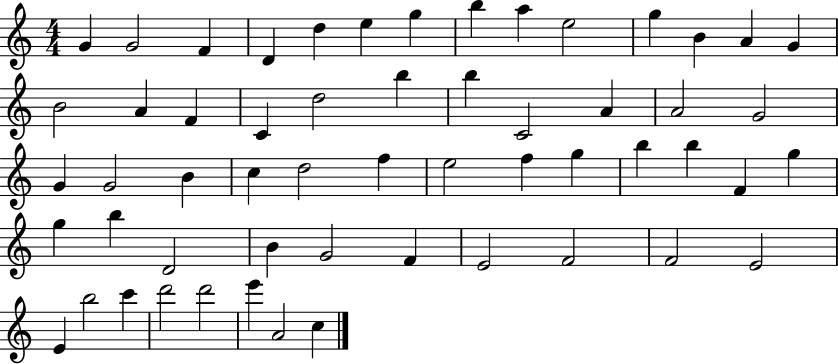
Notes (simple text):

G4/q G4/h F4/q D4/q D5/q E5/q G5/q B5/q A5/q E5/h G5/q B4/q A4/q G4/q B4/h A4/q F4/q C4/q D5/h B5/q B5/q C4/h A4/q A4/h G4/h G4/q G4/h B4/q C5/q D5/h F5/q E5/h F5/q G5/q B5/q B5/q F4/q G5/q G5/q B5/q D4/h B4/q G4/h F4/q E4/h F4/h F4/h E4/h E4/q B5/h C6/q D6/h D6/h E6/q A4/h C5/q